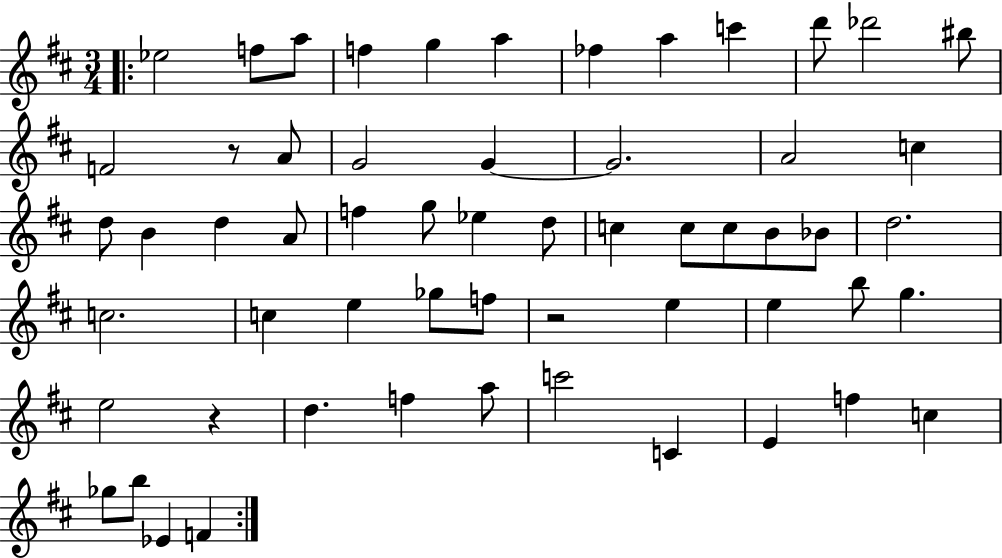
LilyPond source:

{
  \clef treble
  \numericTimeSignature
  \time 3/4
  \key d \major
  \repeat volta 2 { \bar ".|:" ees''2 f''8 a''8 | f''4 g''4 a''4 | fes''4 a''4 c'''4 | d'''8 des'''2 bis''8 | \break f'2 r8 a'8 | g'2 g'4~ | g'2. | a'2 c''4 | \break d''8 b'4 d''4 a'8 | f''4 g''8 ees''4 d''8 | c''4 c''8 c''8 b'8 bes'8 | d''2. | \break c''2. | c''4 e''4 ges''8 f''8 | r2 e''4 | e''4 b''8 g''4. | \break e''2 r4 | d''4. f''4 a''8 | c'''2 c'4 | e'4 f''4 c''4 | \break ges''8 b''8 ees'4 f'4 | }
}